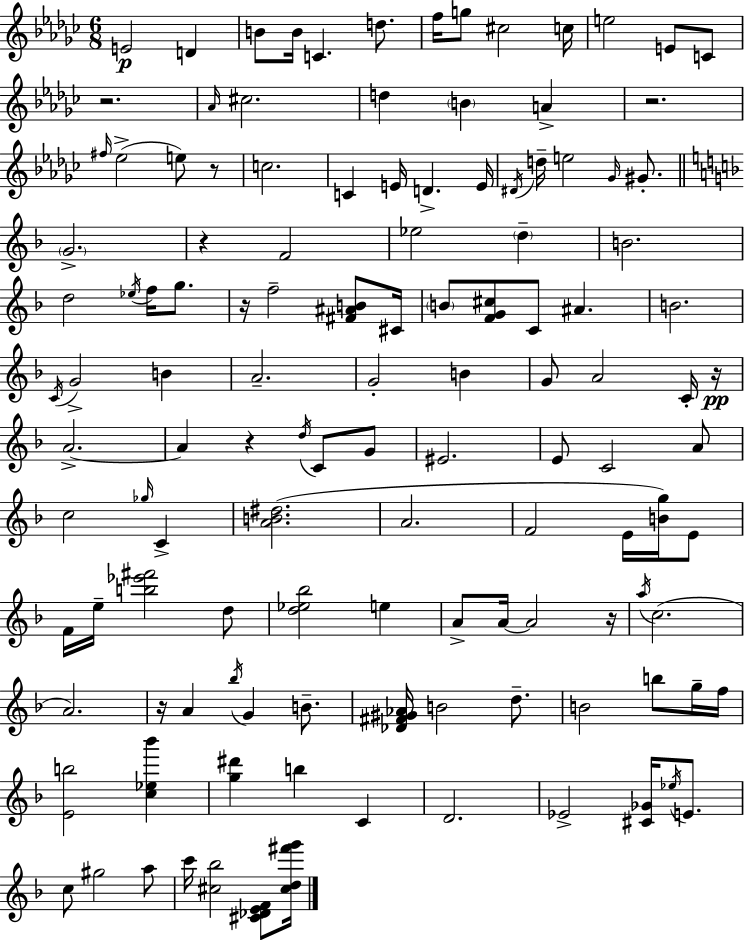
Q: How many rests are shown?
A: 9